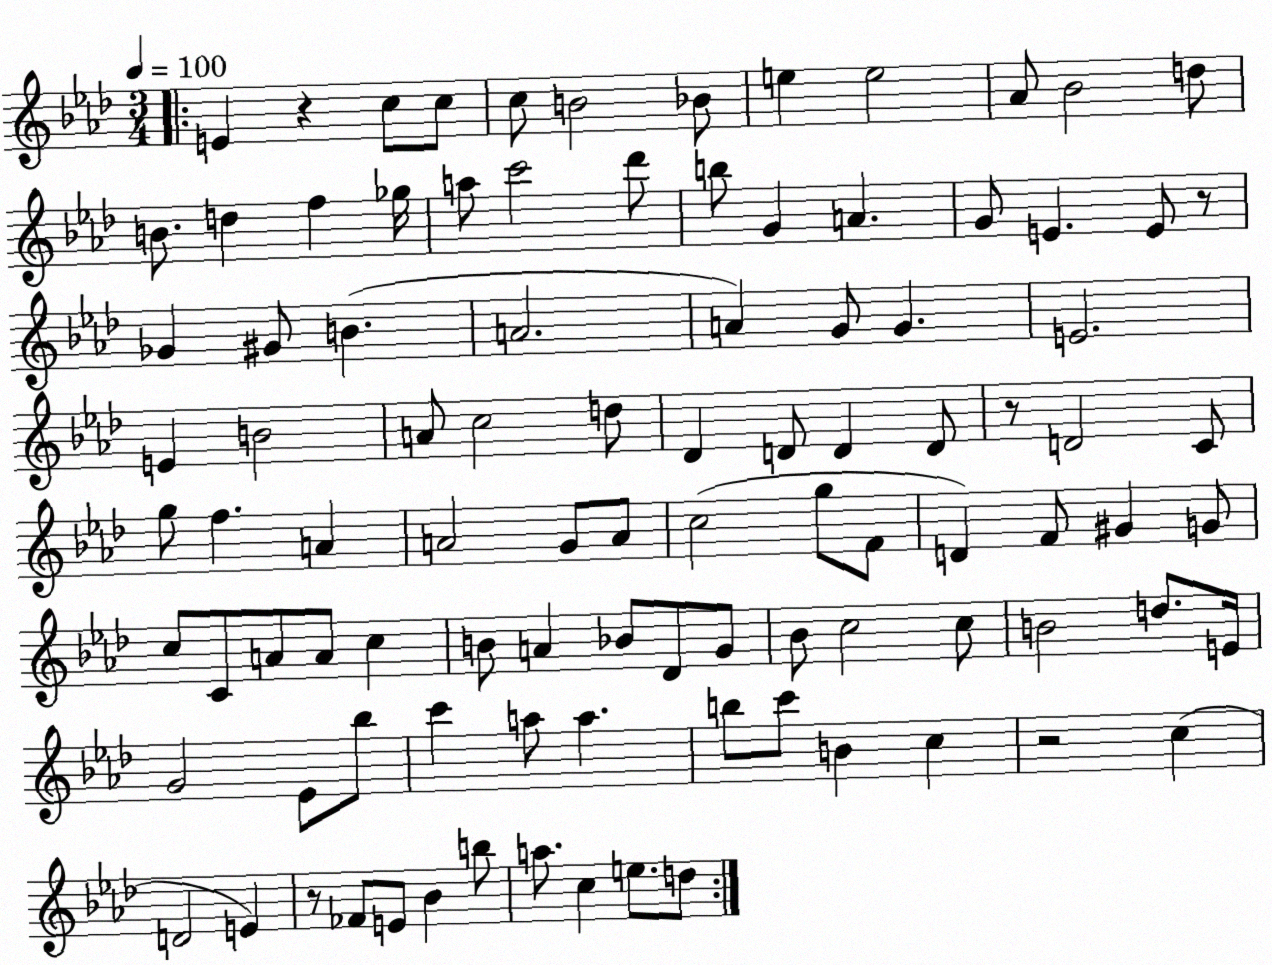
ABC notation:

X:1
T:
M:3/4
L:1/8
Q:1/4=100
K:Ab
|: =E2 z2 c c | c =B4 _B | =e2 =e4 | A B4 =d |
=B3/2 =d2 f2 _g/2 | =a c'4 d' | =b G2 =A3 | G =E3 =E z |
_G2 ^G (=B3 | =A6 | =A2) G G3 | =E6 |
=E2 =B4 | =A c4 =d | D2 =D =D2 =D | z =D4 C |
g f3 =A2 | =A4 G =A | (c4 g F | =D2) F ^G2 =G |
c C =A =A c2 | =B =A2 _B D G | B c4 c | =B4 =d3/2 =E/2 |
G4 E b | c'2 =a =a3 | =b c' =B2 c2 | z4 (c2 |
=D4 =E2) | z _F =E B2 =b | =a3/2 c2 =e3/2 =d :|